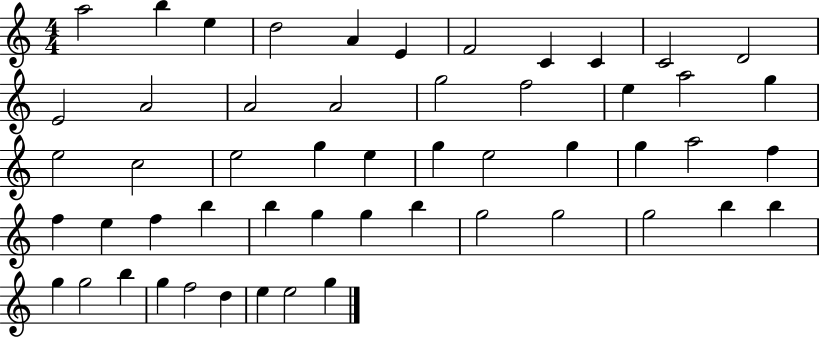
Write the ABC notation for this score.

X:1
T:
M:4/4
L:1/8
K:C
a4 b2 e2 | d4 A2 E2 | F4 C2 C2 | C4 D4 |
E4 A4 | A4 A4 | g4 f4 | e2 a4 g2 |
e4 c4 | e4 g2 e2 | g2 e4 g2 | g2 a4 f2 |
f2 e2 f2 b2 | b2 g2 g2 b2 | g4 g4 | g4 b2 b2 |
g2 g4 b2 | g2 f4 d2 | e2 e4 g2 |]